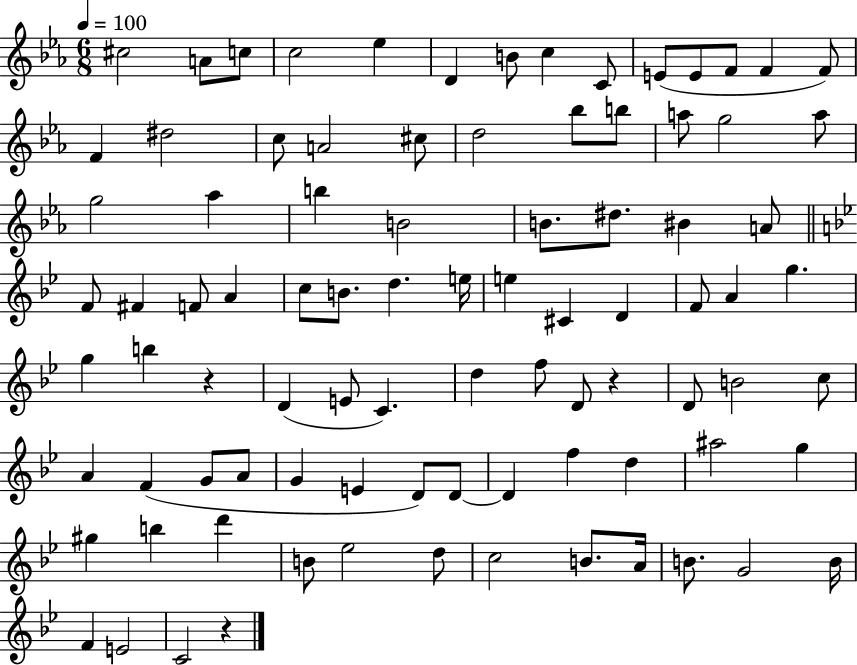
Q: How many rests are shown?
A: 3